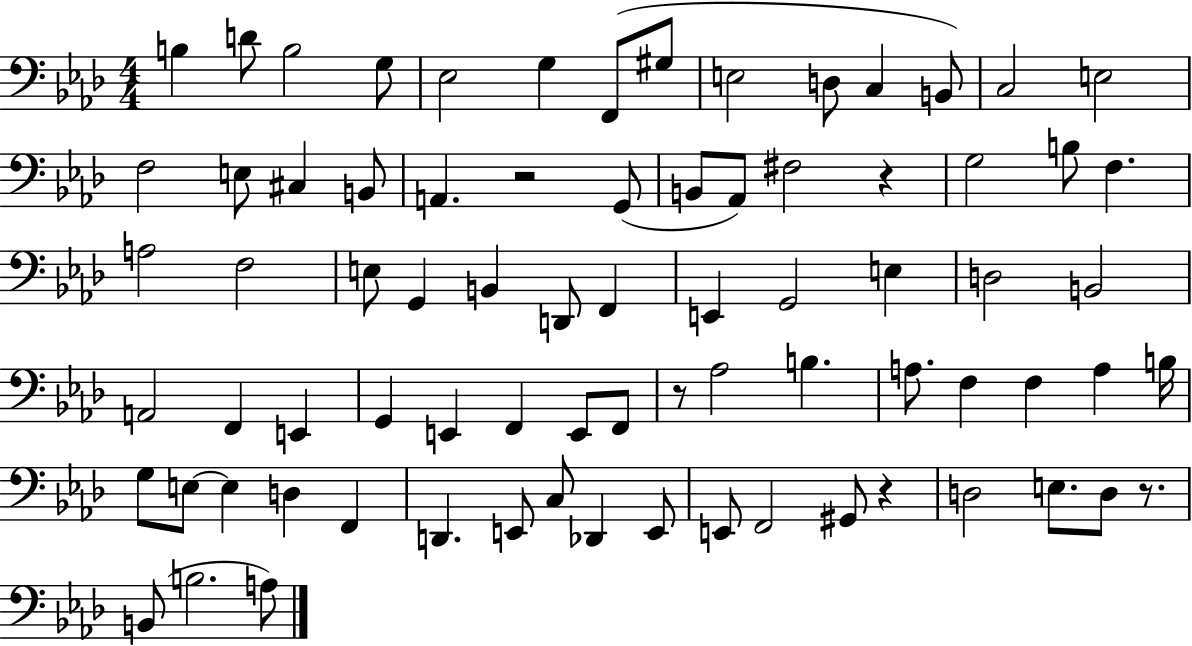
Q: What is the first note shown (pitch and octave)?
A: B3